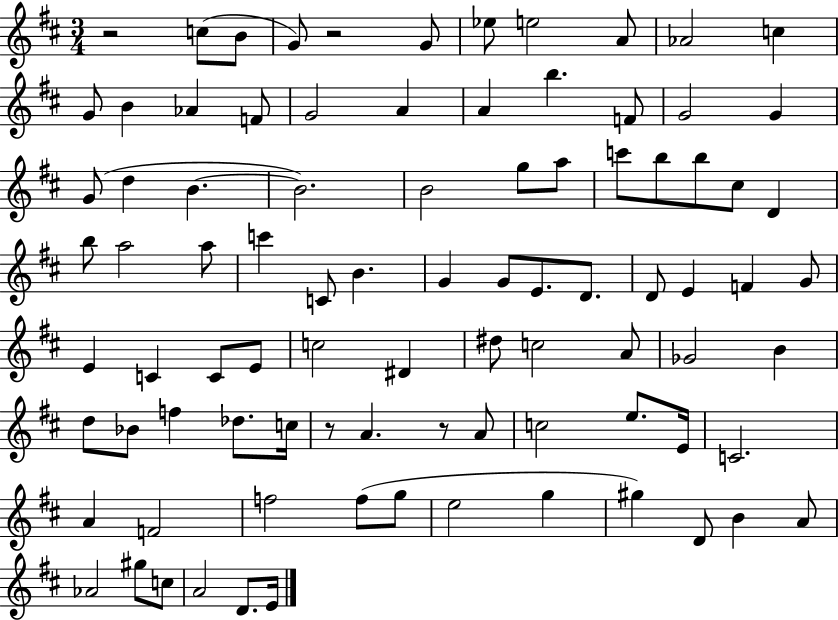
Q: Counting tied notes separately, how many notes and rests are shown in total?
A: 89